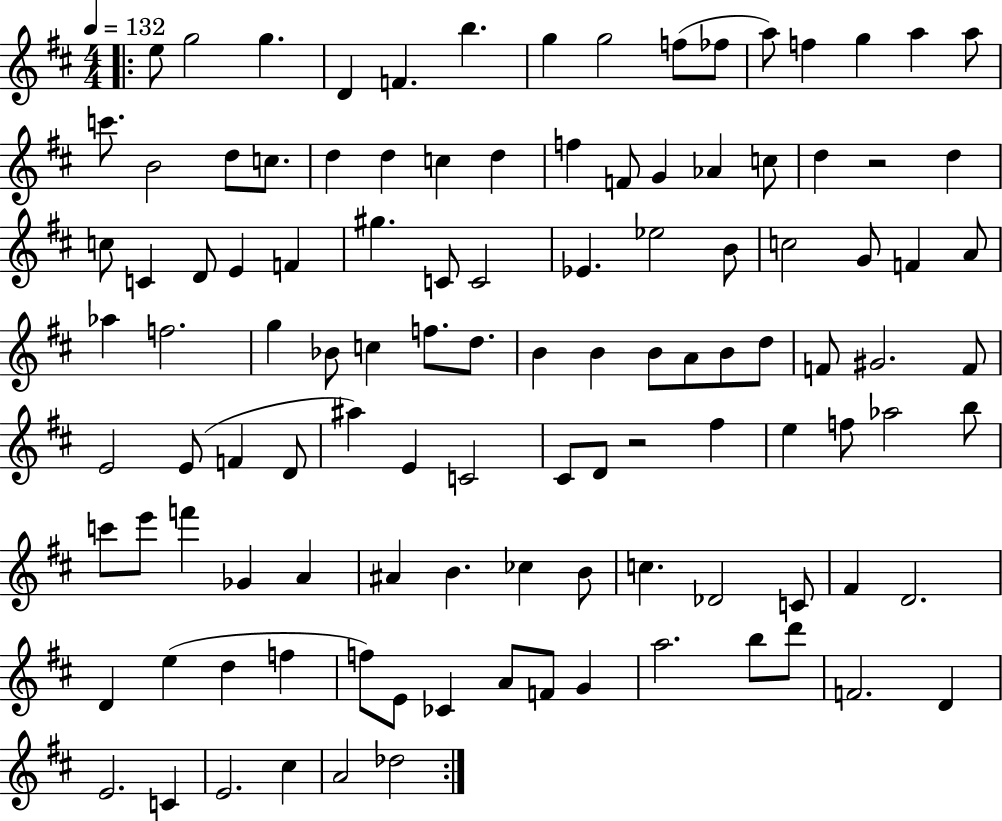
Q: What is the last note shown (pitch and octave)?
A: Db5